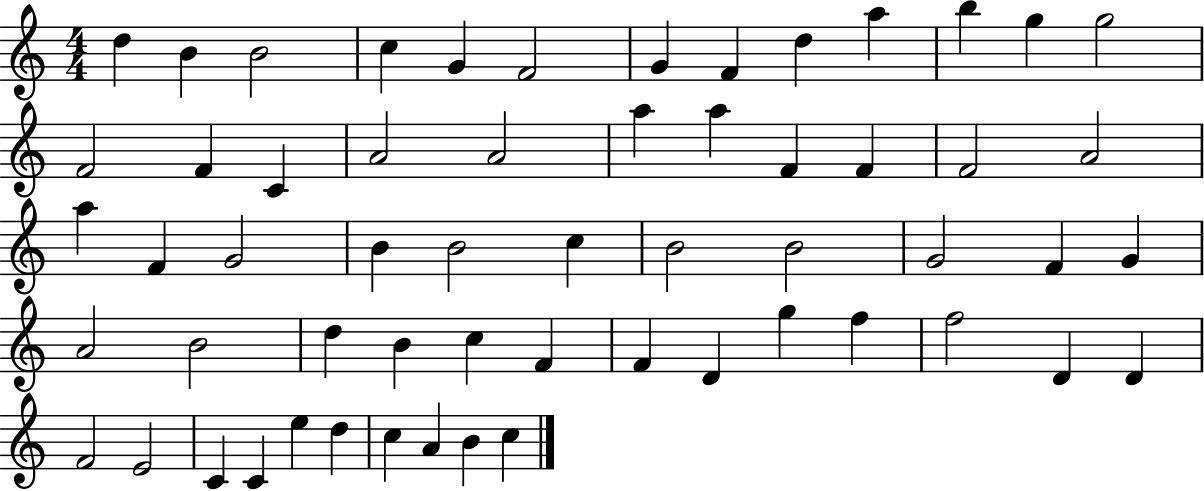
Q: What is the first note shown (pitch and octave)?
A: D5